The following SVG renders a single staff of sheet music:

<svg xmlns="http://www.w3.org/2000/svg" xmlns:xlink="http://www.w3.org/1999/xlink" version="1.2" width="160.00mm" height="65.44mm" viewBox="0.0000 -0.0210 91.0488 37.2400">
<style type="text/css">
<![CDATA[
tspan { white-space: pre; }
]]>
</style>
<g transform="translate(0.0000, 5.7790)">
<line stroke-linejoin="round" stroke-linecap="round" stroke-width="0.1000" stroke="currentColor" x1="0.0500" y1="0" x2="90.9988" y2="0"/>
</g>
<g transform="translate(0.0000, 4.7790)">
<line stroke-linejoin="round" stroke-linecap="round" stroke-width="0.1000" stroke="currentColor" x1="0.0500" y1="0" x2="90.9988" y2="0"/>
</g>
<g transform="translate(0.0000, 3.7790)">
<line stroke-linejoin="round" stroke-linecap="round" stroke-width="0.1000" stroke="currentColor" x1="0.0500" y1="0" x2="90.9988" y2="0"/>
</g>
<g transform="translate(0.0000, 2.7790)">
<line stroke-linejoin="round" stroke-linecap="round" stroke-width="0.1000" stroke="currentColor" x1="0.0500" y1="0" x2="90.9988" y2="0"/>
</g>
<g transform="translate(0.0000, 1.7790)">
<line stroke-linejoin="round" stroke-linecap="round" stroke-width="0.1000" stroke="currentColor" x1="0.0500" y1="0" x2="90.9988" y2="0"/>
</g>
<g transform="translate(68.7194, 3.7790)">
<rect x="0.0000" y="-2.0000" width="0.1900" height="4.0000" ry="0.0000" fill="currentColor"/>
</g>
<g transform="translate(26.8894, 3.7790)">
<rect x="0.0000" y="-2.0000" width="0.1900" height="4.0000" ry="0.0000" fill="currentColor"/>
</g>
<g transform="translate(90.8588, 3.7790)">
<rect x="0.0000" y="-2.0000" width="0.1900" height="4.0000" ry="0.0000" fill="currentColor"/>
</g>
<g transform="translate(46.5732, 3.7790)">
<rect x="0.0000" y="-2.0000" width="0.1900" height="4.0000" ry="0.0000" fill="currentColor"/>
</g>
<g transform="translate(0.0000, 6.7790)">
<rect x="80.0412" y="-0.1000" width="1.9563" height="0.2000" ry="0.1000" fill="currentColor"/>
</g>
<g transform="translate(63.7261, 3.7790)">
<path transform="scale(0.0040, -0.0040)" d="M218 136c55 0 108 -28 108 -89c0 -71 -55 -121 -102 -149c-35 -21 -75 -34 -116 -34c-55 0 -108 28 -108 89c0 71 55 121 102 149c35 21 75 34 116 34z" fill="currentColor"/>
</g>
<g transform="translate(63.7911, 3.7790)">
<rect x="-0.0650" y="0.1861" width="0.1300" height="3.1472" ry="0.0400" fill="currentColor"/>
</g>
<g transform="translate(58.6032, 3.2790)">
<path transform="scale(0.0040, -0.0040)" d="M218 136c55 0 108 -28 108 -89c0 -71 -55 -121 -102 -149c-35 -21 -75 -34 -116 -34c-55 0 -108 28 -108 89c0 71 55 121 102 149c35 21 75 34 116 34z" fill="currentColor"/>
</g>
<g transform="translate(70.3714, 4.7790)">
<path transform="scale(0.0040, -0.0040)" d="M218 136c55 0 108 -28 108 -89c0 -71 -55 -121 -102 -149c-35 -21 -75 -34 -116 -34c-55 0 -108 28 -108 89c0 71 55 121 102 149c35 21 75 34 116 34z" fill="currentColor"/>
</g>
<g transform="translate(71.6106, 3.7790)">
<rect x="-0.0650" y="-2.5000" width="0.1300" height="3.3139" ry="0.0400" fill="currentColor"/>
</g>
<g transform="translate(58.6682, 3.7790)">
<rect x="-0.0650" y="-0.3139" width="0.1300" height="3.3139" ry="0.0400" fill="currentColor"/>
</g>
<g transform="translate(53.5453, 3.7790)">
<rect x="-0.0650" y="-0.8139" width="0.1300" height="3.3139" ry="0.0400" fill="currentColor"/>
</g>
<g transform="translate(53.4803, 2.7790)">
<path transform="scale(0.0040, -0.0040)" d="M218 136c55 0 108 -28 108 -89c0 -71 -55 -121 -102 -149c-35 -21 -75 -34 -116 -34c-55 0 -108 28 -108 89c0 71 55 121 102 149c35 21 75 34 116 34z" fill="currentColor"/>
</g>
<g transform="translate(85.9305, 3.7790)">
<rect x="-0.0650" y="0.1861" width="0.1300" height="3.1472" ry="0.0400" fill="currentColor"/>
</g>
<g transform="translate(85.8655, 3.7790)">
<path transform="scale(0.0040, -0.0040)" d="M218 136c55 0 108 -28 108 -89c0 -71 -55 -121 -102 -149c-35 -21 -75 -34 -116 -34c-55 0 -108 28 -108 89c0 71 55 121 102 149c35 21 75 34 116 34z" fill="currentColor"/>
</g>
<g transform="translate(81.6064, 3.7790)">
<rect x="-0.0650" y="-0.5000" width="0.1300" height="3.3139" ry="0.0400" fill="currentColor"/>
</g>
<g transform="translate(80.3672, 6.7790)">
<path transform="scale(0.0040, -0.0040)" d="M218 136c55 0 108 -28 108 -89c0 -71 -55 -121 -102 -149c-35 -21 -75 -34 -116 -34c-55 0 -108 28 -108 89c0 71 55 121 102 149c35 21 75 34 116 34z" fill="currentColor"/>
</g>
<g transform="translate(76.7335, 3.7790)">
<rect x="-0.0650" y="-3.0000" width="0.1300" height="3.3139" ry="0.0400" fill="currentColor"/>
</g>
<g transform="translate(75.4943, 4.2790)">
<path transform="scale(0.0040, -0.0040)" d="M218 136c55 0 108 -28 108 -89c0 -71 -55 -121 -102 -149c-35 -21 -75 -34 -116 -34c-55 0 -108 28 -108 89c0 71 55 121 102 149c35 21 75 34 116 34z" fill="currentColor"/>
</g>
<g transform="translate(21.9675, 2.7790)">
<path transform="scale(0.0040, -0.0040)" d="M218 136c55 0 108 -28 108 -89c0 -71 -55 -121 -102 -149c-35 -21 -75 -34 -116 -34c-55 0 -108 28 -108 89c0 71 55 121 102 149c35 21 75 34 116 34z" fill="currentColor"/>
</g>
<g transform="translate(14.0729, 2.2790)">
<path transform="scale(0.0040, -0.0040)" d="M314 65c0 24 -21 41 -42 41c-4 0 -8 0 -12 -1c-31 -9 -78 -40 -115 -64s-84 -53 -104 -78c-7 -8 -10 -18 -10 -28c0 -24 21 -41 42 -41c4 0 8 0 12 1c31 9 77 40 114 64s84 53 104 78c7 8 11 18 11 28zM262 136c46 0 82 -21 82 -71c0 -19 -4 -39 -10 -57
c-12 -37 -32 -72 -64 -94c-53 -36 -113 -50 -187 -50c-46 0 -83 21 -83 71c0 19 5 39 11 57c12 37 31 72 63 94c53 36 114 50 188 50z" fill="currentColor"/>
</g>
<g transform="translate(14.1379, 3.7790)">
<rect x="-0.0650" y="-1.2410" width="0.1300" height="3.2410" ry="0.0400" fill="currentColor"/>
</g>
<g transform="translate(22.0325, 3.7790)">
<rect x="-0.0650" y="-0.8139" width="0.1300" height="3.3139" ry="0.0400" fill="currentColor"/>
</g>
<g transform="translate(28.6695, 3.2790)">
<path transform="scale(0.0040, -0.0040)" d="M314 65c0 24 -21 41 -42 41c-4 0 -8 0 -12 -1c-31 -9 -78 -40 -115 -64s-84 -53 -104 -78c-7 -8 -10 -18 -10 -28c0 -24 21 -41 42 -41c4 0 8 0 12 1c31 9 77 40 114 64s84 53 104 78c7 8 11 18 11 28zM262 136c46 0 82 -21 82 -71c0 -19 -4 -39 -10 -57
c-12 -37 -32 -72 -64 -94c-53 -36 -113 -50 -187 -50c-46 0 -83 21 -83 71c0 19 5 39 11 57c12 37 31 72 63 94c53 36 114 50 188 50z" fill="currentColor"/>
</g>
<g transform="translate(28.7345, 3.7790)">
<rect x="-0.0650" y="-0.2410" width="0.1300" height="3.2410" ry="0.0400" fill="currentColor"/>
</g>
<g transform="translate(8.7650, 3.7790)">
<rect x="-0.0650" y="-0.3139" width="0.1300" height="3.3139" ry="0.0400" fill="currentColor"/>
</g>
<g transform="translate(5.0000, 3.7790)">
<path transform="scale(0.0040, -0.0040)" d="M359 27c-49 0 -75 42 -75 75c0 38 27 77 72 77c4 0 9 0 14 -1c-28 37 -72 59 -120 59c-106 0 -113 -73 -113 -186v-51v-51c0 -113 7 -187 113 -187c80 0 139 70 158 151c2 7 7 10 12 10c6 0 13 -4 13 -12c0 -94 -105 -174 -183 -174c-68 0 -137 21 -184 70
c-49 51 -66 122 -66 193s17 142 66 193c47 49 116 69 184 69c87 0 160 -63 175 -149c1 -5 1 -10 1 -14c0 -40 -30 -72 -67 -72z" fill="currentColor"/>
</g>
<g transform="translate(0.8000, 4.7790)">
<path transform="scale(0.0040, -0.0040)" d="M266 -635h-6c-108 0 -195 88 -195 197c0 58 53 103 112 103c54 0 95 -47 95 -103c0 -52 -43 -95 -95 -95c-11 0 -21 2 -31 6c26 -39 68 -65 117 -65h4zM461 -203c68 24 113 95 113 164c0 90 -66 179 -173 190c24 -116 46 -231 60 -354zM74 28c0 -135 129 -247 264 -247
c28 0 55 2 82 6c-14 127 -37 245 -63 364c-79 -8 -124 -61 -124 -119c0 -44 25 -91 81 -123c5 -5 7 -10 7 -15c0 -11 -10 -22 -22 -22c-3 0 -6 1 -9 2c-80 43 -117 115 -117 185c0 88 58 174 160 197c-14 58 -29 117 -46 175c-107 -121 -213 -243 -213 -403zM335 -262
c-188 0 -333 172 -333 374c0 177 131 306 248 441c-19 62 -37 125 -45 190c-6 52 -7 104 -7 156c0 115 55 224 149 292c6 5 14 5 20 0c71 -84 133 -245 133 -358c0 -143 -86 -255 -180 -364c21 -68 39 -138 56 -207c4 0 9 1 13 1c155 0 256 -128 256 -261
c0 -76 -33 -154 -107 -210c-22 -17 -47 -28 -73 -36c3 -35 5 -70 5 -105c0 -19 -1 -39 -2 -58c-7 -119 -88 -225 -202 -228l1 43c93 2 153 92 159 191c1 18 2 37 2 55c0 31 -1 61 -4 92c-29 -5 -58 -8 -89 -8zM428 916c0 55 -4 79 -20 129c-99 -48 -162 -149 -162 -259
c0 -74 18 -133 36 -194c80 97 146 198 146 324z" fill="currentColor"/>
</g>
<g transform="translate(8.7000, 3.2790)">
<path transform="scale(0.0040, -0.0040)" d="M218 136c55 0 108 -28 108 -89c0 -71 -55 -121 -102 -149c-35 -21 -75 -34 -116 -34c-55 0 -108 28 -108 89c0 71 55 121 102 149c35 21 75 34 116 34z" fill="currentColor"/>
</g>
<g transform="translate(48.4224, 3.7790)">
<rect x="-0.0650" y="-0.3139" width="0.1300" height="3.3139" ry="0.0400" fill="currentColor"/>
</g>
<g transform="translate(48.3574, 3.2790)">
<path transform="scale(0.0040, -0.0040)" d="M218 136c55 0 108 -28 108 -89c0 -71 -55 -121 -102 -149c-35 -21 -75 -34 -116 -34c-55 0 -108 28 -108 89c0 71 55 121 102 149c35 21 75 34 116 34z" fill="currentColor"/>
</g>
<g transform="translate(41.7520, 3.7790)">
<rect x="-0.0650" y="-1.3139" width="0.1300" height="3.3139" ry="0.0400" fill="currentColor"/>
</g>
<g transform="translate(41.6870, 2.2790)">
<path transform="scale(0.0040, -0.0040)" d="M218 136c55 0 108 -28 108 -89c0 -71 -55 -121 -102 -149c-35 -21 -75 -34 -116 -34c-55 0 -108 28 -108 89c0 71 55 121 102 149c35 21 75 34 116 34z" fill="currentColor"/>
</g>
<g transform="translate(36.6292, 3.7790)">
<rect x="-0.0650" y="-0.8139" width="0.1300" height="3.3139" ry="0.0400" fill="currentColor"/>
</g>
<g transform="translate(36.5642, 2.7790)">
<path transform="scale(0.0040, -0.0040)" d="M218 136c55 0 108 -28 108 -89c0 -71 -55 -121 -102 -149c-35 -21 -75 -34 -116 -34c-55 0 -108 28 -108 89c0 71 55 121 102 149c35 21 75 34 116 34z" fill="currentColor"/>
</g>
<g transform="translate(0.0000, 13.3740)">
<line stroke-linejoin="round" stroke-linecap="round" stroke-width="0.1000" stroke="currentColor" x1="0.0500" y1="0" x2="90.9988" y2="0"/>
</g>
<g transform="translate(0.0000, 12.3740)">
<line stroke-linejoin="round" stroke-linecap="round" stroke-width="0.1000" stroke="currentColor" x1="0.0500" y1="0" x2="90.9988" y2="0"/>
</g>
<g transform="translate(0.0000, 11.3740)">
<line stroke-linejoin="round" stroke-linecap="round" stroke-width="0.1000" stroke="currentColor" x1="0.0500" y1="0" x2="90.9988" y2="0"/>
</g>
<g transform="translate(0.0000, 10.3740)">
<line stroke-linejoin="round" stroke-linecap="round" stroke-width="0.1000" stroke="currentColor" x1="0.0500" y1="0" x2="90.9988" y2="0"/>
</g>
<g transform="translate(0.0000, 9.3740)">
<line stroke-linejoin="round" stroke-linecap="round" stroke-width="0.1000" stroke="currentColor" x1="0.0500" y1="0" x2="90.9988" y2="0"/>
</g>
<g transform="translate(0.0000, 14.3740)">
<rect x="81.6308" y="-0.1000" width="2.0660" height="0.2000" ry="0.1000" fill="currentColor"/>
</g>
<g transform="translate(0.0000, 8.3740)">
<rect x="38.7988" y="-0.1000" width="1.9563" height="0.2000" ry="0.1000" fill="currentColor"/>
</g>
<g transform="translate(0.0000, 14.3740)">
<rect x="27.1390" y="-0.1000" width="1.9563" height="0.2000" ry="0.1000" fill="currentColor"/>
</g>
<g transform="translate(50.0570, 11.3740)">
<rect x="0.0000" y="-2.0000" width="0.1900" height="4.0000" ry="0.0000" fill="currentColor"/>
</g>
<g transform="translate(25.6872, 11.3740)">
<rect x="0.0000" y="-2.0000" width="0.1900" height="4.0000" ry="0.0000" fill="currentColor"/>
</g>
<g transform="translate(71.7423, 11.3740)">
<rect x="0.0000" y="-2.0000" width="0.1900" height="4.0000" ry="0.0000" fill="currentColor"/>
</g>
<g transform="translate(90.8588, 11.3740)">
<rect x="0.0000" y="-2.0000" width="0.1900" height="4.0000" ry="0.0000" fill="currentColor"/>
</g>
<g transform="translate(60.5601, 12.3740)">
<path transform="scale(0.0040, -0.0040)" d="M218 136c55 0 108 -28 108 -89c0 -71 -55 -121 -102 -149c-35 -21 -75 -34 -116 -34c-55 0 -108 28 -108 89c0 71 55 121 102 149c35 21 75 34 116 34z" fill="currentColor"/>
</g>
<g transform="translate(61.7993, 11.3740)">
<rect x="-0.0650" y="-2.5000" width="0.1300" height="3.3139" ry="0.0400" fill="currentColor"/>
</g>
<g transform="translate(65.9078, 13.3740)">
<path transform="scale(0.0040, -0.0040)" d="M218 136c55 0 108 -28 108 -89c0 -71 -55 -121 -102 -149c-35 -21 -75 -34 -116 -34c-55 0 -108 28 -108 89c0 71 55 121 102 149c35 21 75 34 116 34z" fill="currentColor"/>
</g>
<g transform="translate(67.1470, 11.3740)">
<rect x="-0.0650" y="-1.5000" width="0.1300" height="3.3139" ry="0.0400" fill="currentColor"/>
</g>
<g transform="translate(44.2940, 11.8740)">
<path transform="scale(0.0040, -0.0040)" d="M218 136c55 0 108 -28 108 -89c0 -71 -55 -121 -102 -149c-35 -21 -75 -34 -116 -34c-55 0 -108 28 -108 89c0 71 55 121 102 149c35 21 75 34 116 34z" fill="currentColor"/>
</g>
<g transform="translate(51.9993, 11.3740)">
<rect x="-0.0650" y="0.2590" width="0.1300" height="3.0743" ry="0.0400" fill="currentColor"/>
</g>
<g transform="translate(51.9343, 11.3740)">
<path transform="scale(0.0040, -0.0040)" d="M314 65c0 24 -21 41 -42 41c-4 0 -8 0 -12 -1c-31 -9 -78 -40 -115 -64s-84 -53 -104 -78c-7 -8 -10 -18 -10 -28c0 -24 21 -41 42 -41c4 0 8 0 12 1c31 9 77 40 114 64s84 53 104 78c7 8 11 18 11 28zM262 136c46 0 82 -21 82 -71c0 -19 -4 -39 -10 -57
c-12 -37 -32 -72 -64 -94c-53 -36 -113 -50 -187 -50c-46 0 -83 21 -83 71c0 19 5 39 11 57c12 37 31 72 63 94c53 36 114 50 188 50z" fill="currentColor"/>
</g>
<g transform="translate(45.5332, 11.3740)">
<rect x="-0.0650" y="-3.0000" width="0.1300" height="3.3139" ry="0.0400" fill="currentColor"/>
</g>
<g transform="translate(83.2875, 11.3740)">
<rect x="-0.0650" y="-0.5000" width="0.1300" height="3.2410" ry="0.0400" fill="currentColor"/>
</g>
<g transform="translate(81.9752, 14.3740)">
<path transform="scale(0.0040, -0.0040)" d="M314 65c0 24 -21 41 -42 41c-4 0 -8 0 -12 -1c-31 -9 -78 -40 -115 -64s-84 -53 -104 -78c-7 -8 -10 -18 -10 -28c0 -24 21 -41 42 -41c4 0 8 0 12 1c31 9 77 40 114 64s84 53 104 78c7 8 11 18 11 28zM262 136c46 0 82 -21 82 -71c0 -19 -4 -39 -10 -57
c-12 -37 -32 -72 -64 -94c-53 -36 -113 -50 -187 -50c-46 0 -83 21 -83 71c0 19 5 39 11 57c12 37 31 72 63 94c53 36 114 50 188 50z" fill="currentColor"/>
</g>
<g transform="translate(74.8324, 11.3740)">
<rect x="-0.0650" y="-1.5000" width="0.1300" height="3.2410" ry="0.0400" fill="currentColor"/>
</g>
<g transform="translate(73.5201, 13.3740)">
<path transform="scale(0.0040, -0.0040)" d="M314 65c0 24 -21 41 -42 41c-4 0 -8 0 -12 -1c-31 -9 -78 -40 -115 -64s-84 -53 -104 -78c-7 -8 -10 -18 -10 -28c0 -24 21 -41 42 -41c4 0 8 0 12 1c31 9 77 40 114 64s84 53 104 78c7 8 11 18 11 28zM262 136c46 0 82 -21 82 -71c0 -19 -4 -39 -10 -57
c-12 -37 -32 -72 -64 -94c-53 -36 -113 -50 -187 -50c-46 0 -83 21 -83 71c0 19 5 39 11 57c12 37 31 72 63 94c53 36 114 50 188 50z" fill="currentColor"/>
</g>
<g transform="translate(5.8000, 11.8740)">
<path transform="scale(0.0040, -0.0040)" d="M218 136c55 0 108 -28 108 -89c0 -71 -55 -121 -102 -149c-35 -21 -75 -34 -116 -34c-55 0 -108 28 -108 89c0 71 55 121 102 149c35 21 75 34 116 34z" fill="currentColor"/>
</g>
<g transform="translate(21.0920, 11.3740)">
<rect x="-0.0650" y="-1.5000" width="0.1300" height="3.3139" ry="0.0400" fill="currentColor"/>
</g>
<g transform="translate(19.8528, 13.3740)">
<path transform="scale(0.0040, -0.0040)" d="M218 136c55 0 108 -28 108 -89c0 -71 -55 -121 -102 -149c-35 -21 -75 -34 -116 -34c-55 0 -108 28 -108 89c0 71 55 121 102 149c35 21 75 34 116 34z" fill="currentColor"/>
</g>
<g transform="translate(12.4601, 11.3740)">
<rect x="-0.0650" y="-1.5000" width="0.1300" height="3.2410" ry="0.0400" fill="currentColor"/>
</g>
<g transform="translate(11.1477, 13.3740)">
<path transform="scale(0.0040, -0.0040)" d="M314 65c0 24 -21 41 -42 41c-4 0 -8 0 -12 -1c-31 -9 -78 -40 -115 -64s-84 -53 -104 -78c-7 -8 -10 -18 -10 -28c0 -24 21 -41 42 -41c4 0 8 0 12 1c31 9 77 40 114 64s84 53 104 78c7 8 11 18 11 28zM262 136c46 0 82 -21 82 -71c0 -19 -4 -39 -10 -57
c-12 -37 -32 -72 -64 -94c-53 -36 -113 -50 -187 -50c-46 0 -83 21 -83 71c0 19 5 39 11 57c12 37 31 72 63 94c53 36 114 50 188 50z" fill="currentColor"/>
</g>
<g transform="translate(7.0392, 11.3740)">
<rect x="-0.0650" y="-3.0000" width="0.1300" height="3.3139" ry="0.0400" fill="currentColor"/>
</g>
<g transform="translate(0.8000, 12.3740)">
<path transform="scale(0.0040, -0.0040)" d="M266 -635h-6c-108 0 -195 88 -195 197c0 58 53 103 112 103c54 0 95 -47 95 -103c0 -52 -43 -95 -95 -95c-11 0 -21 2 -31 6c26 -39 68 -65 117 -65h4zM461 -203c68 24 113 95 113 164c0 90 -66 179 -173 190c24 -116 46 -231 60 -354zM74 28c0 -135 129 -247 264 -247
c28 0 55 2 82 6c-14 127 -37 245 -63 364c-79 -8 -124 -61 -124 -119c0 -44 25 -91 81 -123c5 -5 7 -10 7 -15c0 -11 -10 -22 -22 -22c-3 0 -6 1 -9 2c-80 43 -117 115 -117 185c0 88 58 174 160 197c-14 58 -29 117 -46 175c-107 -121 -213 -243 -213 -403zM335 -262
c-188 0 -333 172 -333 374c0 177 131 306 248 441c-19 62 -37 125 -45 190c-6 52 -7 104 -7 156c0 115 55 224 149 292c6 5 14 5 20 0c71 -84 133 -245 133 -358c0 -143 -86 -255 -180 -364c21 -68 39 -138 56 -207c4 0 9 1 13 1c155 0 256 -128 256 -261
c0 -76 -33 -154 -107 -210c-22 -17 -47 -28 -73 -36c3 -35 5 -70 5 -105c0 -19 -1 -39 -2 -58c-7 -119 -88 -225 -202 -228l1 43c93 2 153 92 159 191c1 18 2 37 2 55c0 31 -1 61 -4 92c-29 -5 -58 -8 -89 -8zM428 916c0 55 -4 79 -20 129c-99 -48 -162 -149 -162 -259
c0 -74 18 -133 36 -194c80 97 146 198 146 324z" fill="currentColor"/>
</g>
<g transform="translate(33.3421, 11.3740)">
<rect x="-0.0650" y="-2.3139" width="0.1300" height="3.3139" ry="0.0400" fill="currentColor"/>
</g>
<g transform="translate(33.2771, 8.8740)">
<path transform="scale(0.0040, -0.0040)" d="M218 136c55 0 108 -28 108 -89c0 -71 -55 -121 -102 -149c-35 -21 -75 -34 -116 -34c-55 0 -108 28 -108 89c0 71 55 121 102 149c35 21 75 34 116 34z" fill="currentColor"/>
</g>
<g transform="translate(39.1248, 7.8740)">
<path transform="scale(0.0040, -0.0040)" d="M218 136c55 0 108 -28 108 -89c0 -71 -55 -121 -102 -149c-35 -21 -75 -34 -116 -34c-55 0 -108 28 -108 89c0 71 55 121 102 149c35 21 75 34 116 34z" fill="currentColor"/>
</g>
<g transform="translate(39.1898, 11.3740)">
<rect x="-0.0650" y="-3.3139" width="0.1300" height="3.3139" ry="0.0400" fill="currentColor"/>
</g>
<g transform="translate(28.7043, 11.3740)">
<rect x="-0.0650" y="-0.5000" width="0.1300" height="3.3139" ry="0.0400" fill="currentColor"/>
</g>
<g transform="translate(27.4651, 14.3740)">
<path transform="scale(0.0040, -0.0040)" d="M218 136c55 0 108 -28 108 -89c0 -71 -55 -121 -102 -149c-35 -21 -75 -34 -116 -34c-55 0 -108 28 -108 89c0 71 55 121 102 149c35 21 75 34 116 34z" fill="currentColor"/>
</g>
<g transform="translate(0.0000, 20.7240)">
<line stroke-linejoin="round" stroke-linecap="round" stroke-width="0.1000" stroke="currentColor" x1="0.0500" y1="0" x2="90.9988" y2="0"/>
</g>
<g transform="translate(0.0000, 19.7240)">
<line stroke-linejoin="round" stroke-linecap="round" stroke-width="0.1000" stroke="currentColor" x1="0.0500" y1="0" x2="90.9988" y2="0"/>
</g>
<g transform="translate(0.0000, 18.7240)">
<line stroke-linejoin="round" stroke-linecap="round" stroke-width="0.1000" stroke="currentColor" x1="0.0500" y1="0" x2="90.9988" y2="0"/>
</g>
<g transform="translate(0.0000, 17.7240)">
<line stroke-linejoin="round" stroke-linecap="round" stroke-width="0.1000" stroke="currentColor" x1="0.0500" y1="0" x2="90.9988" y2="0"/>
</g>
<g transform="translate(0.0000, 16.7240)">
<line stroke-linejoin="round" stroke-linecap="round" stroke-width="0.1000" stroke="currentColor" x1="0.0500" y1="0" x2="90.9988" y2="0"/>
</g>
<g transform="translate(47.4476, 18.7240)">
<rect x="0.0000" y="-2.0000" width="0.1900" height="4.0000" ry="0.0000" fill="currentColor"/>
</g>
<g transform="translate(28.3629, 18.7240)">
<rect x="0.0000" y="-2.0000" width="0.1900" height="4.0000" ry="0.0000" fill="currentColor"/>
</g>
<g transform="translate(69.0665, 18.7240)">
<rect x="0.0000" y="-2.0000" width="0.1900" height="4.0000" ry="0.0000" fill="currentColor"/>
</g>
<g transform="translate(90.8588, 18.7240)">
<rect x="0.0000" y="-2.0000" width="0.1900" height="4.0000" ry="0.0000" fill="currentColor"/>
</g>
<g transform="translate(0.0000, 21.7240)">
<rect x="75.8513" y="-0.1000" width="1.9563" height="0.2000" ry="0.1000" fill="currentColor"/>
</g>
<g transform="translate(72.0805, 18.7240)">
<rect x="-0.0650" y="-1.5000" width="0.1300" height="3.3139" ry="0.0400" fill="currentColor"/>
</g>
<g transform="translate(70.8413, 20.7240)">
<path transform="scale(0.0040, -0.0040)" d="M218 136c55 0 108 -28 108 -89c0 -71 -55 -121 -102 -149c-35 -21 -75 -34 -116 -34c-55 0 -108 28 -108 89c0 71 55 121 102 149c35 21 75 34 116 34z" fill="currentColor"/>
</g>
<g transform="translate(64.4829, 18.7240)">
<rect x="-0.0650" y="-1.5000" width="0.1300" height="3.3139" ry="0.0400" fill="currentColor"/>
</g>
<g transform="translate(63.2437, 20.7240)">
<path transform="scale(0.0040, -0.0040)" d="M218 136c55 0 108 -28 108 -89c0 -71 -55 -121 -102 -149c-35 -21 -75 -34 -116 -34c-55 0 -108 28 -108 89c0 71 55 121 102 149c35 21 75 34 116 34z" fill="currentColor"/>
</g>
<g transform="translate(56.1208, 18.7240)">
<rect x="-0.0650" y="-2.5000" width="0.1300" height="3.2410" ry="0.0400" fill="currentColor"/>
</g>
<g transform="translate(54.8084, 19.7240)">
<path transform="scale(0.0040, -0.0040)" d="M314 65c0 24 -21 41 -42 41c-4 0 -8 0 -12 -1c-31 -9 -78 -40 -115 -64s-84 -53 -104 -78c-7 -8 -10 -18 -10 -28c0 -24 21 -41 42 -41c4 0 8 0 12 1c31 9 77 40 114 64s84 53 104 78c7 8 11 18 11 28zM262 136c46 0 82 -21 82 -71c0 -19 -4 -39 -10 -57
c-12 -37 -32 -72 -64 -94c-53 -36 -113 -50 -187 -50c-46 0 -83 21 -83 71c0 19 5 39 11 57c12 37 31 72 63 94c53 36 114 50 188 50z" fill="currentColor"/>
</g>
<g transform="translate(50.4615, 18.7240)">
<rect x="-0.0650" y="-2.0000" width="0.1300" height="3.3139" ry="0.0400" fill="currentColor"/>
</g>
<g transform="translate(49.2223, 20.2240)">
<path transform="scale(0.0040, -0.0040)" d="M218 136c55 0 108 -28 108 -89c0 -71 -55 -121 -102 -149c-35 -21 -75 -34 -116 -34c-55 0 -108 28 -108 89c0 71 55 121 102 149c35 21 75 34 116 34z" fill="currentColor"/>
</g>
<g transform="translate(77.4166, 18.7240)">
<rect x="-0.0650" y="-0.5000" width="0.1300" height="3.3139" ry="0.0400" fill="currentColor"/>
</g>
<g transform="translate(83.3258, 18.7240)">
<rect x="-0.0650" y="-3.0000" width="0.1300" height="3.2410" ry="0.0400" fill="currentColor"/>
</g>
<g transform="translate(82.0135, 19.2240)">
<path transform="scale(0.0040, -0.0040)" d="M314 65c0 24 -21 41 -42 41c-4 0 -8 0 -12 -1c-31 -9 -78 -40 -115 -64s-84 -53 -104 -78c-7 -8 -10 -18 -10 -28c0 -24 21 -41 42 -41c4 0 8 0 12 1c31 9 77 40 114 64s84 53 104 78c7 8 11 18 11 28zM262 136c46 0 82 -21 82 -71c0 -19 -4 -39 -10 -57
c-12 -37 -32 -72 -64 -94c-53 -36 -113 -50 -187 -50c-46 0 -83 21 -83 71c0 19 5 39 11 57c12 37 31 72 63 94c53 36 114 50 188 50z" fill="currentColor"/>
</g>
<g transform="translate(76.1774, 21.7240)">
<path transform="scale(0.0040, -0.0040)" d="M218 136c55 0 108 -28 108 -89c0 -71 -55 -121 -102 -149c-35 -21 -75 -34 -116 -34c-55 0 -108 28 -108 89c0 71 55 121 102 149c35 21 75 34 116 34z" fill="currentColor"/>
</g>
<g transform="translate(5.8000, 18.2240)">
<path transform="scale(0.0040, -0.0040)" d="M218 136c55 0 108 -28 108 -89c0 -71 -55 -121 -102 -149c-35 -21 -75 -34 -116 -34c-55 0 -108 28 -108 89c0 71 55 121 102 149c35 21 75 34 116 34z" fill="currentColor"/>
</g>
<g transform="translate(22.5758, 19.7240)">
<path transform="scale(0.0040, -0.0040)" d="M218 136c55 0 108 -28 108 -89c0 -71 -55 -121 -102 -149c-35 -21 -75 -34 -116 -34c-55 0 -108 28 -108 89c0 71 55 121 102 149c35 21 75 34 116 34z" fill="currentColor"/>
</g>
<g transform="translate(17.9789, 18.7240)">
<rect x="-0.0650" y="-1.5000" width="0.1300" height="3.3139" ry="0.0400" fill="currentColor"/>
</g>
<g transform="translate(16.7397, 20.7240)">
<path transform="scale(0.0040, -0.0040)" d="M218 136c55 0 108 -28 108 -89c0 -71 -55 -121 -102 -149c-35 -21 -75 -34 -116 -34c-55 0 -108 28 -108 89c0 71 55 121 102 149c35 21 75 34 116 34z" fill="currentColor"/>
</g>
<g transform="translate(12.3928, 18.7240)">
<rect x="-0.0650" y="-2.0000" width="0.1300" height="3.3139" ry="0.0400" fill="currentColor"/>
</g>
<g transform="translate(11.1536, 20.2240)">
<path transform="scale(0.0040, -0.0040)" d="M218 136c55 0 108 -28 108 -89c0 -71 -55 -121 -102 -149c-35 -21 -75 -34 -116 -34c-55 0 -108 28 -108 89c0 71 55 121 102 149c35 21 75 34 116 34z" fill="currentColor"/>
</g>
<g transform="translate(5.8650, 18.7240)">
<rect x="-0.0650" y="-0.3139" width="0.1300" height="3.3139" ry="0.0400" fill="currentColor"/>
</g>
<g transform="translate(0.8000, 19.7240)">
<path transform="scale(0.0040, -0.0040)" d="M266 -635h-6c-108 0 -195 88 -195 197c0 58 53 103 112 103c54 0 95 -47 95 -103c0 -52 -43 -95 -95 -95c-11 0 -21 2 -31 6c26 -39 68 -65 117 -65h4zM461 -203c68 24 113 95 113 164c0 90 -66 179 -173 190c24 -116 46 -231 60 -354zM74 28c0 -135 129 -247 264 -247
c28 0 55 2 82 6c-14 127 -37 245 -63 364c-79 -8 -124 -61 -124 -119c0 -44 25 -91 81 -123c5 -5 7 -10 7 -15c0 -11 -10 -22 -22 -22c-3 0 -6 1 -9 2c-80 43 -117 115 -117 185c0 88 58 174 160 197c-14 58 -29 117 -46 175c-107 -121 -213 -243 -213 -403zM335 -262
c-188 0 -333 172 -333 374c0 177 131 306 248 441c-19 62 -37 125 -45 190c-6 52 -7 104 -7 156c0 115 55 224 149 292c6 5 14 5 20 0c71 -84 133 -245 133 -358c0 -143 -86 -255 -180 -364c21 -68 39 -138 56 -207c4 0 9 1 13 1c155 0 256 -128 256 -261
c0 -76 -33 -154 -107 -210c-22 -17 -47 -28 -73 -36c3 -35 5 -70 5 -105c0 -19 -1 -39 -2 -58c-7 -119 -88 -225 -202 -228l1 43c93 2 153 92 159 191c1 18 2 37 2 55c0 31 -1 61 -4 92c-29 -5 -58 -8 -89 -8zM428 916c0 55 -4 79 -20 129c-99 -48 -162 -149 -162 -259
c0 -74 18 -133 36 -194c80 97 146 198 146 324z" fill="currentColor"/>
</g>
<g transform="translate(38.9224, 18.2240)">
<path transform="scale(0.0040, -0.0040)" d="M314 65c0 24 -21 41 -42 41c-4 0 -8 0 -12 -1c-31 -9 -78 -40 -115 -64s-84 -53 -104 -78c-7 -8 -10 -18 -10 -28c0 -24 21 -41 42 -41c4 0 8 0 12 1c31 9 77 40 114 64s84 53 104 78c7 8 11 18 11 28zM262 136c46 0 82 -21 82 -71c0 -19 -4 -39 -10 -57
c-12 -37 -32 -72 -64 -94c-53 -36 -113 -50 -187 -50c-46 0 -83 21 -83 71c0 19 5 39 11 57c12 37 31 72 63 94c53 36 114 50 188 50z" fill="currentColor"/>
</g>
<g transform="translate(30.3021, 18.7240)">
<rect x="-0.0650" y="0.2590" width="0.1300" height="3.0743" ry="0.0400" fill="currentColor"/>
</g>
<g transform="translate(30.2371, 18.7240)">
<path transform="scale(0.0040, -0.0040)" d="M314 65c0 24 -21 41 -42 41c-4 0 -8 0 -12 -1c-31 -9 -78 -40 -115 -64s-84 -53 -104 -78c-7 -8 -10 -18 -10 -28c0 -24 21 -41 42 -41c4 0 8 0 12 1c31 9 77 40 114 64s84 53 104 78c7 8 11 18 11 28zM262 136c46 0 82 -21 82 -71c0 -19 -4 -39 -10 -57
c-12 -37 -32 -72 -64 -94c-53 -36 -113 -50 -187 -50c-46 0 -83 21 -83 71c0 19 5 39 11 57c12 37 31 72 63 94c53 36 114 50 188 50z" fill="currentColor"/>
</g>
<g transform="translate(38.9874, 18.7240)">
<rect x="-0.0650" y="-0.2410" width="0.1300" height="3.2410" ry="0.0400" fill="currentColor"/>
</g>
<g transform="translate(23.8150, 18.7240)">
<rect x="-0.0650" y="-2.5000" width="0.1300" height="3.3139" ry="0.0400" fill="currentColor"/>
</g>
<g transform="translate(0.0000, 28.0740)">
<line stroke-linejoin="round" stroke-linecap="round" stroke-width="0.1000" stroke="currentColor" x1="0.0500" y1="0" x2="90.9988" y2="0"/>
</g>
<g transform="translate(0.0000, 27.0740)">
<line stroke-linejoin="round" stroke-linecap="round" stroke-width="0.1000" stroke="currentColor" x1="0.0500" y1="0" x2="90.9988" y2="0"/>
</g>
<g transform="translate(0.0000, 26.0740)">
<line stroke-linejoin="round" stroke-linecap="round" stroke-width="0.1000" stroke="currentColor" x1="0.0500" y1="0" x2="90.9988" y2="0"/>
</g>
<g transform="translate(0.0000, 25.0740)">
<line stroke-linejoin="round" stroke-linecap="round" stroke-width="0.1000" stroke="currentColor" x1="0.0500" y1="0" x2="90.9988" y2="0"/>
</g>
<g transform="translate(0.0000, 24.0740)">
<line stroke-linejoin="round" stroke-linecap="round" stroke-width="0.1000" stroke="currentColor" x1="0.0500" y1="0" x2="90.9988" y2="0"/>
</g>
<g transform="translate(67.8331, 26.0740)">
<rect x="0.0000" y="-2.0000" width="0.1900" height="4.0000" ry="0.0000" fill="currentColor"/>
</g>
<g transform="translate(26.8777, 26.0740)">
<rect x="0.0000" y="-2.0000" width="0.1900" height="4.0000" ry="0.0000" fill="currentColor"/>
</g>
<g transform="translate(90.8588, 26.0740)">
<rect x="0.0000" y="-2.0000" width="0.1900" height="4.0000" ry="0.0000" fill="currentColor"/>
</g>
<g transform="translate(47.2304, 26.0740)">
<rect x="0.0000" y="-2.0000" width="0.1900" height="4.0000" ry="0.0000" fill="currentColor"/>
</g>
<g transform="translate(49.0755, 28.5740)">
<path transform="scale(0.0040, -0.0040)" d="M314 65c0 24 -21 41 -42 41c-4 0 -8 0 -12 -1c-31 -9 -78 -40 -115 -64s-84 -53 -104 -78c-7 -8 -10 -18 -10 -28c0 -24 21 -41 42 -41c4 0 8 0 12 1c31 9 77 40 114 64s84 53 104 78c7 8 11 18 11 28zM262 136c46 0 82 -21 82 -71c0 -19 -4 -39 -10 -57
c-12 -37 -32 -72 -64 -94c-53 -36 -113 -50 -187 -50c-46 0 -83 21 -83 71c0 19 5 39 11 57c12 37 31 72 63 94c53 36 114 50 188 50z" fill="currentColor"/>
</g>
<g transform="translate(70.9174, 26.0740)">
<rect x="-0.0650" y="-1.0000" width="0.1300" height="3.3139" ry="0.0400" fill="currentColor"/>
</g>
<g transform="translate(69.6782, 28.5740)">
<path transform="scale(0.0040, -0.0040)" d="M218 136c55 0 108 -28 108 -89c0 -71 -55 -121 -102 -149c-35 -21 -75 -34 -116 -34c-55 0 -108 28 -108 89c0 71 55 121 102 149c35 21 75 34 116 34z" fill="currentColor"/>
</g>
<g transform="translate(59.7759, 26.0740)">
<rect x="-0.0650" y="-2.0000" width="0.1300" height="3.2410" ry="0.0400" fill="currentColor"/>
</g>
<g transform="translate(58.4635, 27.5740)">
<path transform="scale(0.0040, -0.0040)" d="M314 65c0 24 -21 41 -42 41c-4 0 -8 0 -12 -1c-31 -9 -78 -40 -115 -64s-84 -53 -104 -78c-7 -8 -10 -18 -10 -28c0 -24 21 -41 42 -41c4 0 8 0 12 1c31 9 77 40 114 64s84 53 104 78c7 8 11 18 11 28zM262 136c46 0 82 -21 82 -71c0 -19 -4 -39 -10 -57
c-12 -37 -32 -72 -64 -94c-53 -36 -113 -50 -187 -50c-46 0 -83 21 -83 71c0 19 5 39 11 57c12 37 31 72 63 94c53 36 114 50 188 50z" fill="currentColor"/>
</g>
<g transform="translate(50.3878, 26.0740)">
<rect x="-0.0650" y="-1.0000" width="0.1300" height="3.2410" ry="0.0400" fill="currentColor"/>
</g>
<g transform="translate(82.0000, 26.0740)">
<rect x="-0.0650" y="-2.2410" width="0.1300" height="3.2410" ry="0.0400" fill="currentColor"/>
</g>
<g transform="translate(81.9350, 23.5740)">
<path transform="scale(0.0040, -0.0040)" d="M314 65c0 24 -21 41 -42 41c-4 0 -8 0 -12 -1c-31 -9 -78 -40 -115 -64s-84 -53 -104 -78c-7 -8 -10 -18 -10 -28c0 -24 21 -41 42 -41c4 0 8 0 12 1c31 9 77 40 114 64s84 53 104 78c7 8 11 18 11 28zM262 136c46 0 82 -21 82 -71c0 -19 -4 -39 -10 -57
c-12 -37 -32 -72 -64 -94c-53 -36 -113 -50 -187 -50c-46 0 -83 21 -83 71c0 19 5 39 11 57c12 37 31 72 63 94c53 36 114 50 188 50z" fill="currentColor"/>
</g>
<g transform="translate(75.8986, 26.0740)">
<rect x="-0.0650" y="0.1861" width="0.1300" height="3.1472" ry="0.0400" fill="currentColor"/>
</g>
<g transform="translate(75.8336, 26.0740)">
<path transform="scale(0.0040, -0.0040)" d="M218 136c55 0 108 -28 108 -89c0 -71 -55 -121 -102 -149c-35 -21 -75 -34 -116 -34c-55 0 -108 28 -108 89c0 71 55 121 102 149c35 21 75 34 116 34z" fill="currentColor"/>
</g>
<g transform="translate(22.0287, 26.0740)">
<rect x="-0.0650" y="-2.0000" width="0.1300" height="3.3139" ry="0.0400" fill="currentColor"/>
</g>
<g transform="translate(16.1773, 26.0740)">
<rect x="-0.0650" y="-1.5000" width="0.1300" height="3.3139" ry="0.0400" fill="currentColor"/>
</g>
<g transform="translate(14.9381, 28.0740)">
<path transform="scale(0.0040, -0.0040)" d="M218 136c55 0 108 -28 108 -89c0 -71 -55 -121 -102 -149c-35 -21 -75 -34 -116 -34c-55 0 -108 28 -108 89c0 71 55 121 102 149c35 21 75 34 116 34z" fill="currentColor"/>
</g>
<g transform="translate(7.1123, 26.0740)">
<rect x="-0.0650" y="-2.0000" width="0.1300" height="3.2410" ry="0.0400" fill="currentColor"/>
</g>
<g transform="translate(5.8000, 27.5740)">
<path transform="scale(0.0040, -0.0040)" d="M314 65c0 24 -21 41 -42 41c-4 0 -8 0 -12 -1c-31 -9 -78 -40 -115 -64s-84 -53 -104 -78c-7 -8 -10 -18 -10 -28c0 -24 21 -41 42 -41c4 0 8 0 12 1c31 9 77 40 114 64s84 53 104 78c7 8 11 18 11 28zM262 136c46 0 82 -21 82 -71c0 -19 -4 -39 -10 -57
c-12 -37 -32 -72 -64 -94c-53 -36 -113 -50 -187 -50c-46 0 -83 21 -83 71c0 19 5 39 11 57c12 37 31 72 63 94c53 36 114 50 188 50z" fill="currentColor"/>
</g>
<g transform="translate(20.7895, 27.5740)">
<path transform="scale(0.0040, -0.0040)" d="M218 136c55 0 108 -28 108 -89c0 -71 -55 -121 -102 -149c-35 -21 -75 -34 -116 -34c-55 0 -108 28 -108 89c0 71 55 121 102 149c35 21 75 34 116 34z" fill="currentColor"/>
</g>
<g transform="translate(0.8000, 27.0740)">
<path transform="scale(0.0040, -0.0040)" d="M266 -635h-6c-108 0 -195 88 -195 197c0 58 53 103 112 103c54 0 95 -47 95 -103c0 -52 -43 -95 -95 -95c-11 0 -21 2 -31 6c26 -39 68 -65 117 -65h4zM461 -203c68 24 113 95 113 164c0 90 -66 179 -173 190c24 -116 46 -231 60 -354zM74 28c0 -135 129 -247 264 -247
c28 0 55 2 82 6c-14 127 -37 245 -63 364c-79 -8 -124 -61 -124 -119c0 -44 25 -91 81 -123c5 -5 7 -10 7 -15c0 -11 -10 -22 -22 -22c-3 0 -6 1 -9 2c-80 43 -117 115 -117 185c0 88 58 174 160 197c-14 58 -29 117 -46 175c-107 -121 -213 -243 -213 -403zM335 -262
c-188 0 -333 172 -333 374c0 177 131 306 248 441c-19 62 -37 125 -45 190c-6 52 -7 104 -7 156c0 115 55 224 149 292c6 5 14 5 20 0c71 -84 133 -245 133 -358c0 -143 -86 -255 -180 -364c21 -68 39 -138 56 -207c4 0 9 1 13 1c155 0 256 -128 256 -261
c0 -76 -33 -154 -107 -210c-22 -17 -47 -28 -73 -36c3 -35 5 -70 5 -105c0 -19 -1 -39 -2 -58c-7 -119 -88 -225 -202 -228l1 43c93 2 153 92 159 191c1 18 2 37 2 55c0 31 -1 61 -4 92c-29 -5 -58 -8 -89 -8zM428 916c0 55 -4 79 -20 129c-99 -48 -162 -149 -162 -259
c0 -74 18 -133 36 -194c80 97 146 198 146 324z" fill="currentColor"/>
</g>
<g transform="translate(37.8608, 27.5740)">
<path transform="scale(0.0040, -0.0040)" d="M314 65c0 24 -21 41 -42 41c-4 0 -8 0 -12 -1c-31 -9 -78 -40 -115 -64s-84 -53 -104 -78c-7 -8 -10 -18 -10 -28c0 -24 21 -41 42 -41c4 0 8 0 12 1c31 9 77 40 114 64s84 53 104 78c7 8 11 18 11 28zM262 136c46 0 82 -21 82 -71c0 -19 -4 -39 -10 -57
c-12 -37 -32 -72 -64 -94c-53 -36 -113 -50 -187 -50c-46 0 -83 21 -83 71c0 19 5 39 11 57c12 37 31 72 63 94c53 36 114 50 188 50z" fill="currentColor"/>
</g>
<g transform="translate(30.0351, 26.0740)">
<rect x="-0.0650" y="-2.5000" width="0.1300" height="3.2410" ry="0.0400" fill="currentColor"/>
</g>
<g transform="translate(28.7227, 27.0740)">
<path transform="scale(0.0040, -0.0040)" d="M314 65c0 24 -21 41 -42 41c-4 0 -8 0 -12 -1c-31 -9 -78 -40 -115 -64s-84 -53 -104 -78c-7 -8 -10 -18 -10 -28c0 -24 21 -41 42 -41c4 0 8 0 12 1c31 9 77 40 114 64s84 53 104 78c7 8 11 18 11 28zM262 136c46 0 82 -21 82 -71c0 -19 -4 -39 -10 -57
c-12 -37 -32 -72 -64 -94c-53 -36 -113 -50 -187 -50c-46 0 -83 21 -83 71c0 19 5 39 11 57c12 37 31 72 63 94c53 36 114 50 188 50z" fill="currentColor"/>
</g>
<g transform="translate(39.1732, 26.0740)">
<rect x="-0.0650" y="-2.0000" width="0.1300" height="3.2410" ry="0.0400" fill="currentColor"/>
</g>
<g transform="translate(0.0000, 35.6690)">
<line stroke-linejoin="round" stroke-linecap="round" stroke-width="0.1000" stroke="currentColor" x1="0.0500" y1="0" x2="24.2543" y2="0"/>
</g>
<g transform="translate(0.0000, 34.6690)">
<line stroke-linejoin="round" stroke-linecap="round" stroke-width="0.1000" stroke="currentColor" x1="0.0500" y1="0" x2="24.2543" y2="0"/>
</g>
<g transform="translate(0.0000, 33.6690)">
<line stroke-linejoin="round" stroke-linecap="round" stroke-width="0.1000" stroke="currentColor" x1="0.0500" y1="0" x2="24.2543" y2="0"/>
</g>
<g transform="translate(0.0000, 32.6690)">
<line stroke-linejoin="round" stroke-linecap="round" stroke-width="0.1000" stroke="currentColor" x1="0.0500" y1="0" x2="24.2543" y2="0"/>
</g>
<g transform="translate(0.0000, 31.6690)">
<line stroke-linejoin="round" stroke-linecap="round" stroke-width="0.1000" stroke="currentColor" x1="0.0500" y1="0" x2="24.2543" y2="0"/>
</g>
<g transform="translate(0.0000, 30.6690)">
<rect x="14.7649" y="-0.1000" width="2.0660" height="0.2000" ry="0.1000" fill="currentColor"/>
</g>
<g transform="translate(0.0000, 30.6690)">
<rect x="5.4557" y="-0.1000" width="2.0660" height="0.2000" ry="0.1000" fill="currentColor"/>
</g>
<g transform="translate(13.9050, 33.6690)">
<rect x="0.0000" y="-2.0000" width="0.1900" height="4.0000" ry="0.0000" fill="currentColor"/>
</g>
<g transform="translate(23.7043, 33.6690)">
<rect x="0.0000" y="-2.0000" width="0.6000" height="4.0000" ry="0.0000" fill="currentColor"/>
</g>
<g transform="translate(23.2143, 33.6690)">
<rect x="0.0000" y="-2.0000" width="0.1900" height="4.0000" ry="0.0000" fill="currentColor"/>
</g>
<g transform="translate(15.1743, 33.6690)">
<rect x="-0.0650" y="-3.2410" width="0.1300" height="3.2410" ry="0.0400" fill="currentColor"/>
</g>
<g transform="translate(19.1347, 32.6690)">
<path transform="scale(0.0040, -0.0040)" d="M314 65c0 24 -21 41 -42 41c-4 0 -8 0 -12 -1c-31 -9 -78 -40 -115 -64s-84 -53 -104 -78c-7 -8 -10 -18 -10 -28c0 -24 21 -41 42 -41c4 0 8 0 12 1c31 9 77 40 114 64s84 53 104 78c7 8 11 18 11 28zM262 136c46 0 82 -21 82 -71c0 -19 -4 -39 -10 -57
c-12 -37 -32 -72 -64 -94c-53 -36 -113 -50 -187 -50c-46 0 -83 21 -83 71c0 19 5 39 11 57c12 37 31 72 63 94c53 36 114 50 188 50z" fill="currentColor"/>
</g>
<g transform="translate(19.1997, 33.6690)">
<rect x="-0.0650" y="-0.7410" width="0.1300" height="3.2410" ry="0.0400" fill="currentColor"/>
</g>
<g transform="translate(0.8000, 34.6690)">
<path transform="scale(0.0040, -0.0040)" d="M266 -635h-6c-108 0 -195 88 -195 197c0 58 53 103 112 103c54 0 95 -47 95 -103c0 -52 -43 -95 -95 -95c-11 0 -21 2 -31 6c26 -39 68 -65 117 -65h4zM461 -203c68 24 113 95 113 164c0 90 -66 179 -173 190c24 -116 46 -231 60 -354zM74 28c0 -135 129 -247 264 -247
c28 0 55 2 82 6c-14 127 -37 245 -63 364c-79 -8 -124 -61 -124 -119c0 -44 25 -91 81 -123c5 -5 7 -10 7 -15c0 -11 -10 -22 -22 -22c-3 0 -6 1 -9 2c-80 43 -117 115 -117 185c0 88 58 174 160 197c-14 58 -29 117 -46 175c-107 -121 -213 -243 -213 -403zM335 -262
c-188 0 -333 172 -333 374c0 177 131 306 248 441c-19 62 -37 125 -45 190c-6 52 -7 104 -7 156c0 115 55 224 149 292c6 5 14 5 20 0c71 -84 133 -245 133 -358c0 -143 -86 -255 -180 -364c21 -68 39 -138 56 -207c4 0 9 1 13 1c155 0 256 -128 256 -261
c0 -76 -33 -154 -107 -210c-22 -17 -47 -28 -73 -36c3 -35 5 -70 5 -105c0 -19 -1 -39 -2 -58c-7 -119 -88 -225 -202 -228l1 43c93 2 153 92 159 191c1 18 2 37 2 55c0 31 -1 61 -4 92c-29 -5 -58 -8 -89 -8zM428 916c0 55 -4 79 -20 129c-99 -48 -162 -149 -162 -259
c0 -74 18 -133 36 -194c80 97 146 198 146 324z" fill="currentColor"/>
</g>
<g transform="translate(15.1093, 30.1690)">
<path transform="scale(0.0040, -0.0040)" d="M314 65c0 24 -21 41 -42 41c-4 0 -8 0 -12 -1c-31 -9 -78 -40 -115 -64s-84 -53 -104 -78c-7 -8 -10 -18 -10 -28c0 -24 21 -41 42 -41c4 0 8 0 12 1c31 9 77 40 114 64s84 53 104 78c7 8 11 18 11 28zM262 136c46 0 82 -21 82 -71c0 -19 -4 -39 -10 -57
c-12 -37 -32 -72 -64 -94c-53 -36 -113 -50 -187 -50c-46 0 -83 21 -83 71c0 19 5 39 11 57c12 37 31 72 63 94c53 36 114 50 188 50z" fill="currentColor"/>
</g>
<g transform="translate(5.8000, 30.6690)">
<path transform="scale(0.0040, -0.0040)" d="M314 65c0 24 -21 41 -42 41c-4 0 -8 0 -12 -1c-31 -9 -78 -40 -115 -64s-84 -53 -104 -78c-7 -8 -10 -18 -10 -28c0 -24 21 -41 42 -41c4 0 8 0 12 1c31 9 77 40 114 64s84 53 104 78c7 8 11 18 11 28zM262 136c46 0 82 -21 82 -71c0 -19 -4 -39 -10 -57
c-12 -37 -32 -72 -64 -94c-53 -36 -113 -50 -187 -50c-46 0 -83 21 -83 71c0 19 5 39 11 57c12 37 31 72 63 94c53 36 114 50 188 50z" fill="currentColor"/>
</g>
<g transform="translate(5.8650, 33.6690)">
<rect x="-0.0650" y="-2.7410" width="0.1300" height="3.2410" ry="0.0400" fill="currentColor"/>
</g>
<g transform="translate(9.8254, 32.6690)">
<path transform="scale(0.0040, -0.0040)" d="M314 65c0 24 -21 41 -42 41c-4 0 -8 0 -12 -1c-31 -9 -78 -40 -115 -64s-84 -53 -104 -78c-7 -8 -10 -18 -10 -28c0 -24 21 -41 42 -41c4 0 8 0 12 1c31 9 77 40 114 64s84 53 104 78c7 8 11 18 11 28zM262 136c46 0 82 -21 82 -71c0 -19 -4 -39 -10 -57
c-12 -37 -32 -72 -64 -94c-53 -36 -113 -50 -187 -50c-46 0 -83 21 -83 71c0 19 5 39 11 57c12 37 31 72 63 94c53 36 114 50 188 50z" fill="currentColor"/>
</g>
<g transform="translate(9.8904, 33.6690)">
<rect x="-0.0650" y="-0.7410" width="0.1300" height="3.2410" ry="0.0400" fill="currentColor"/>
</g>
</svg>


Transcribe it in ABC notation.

X:1
T:
M:C
L:1/8
K:C
c2 e4 d2 | c4 d2 e2 | c2 d2 c2 B2 | G2 A2 C2 B2 |
A2 E4 E2 | C2 g2 b2 A2 | B4 G2 E2 | E4 C4 |
c2 F2 E2 G2 | B4 c4 | F2 G4 E2 | E2 C2 A4 |
F4 E2 F2 | G4 F4 | D4 F4 | D2 B2 g4 |
a4 d4 | b4 d4 |]